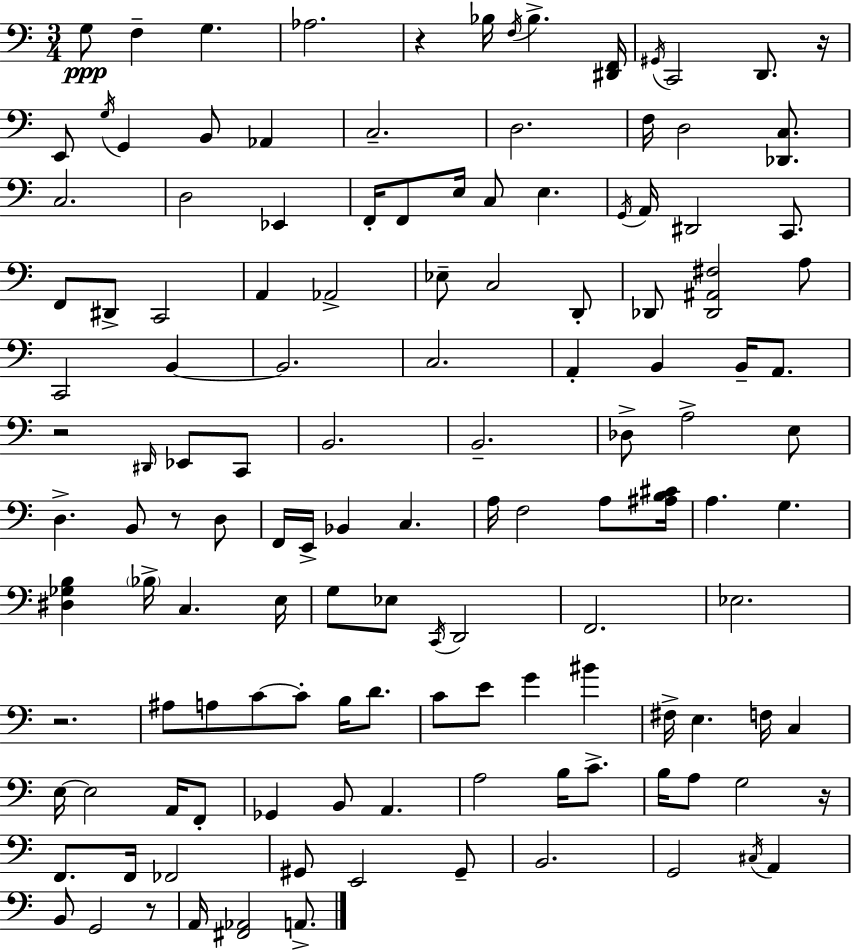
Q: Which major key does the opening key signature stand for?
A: C major